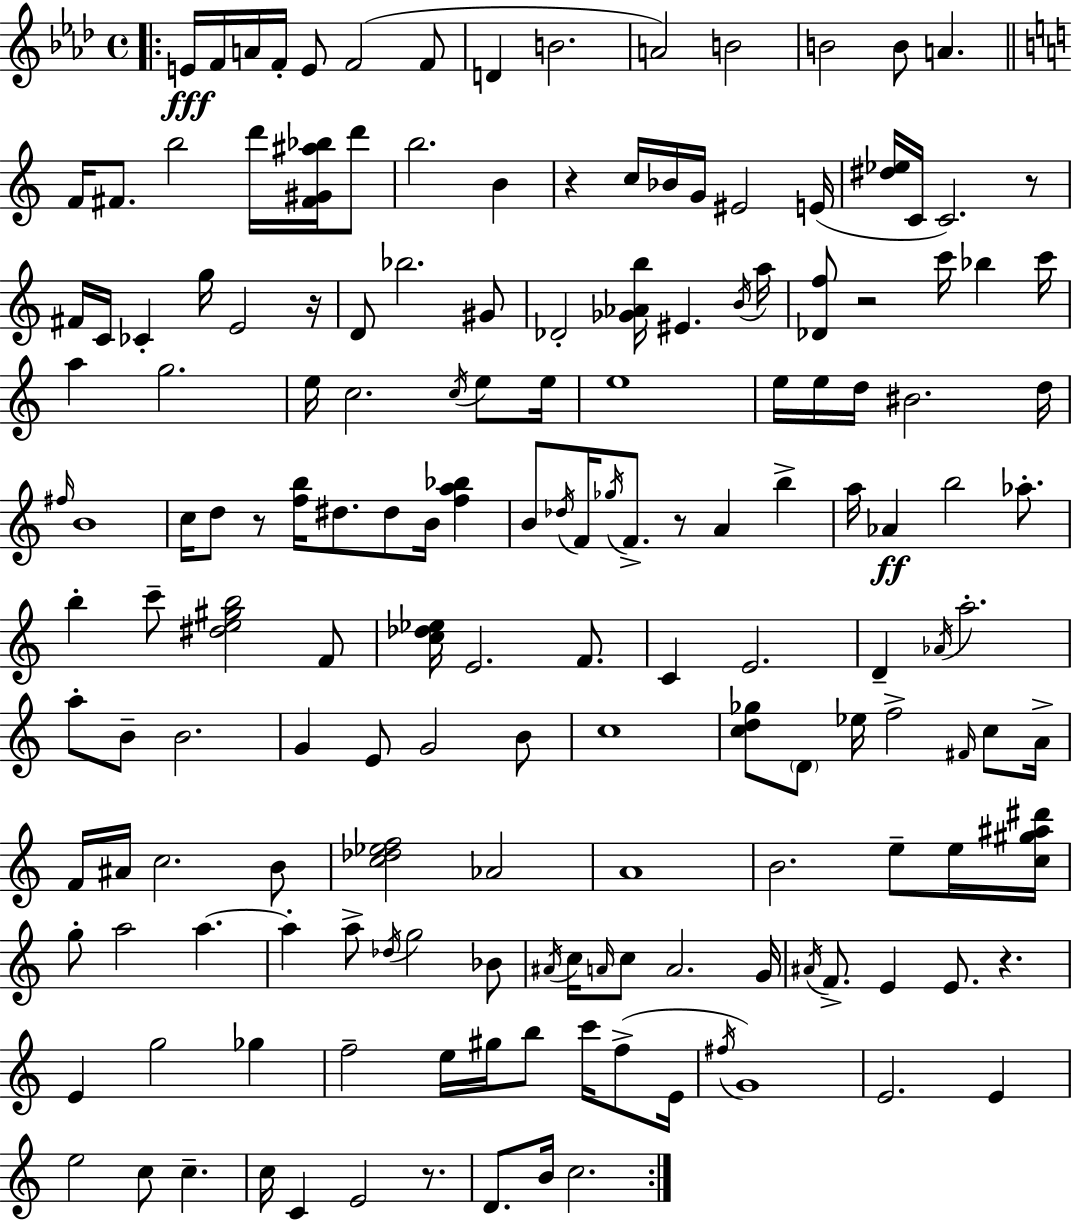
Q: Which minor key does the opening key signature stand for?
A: F minor